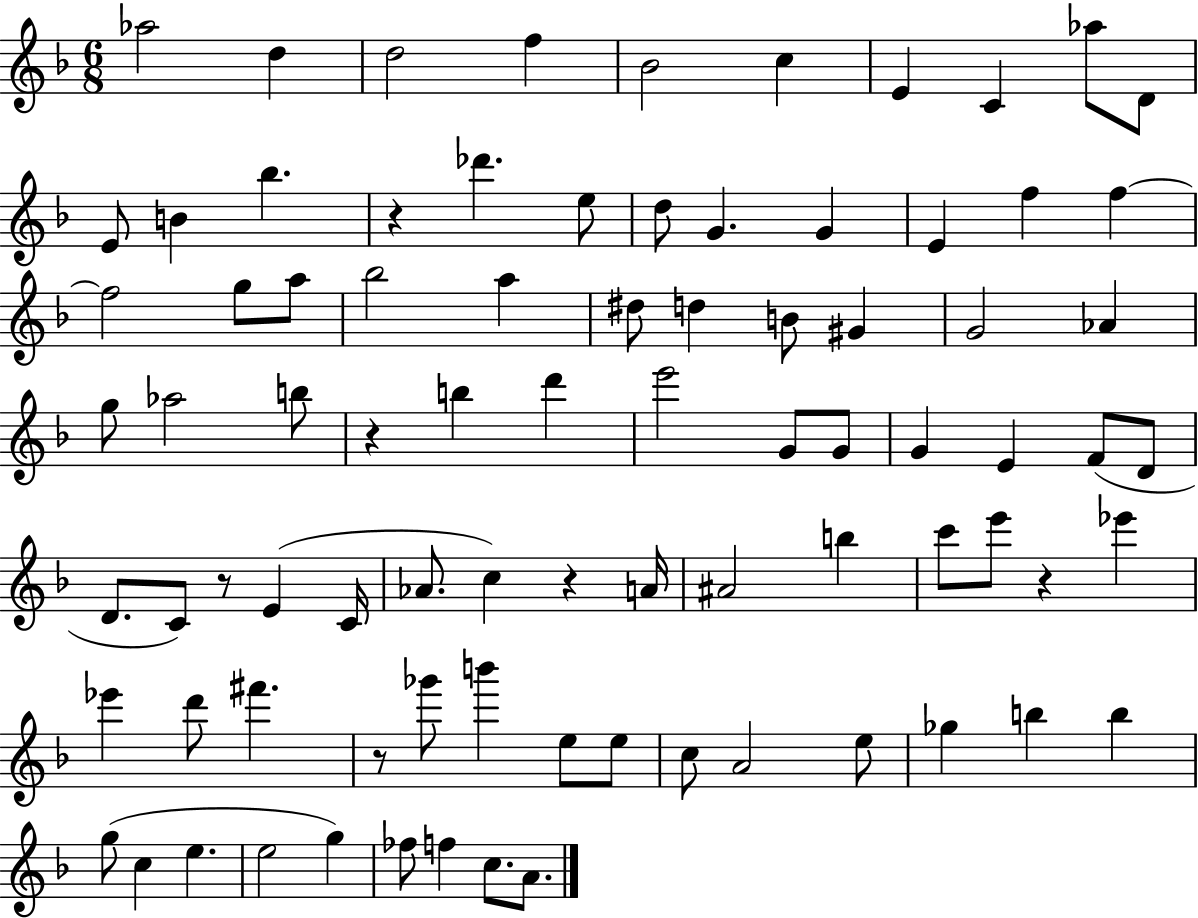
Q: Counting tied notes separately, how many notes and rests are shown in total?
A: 84